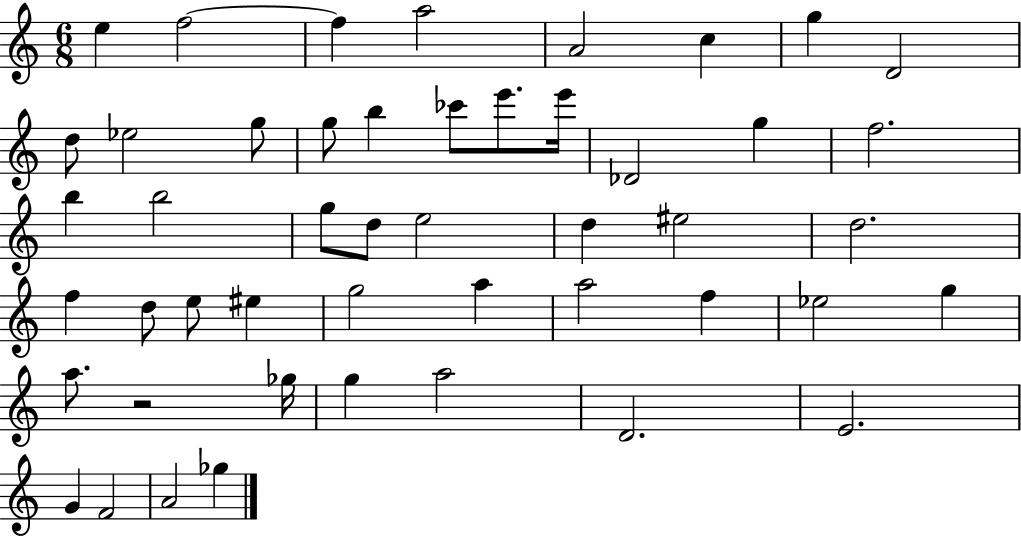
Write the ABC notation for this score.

X:1
T:
M:6/8
L:1/8
K:C
e2 f4- | f2 a4 | A4 c2 | g2 D4 |
d _e4 g | g b2 _c' e'3/2 e'/2 | _D4 g2 | f6 |
b2 b4 | g d e4 | d2 ^e4 | d6 |
f2 d e ^e2 | g4 a2 | a4 f2 | _e4 g2 |
a3/2 z4 _g/2 | g2 a4 | D6 | E6 |
G2 F4 | A4 _g2 |]